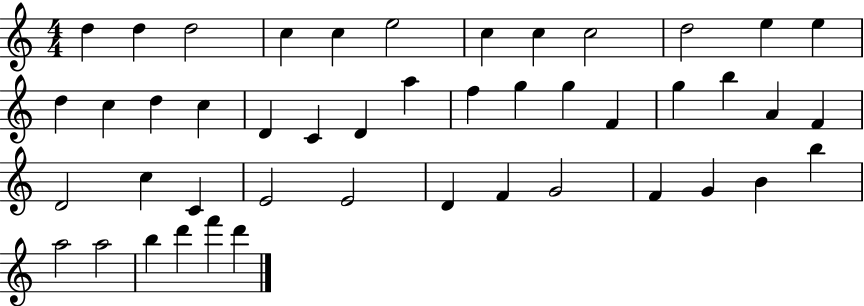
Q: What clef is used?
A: treble